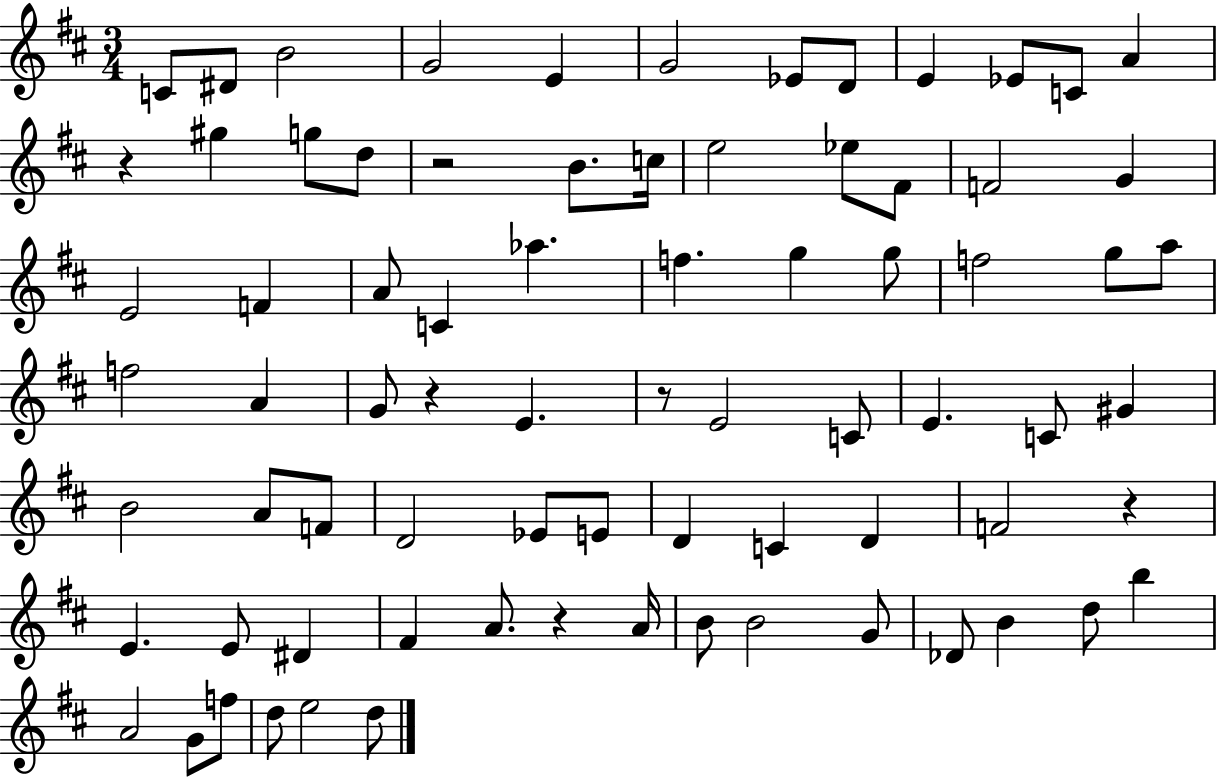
X:1
T:
M:3/4
L:1/8
K:D
=C ^D B4 | G4 E2 | G4 _E D | E2 _E =C A2 |
z2 ^g2 =g d | z4 B3/2 =c/2 | e4 _e F | =F4 G2 |
E4 =F2 | A =C2 _a3 | =f3 g2 g | =f4 g a |
=f4 A2 | G z2 E3 | z E4 =C | E3 =C ^G2 |
B4 A =F | D4 _E =E | D2 =C2 D2 | =F4 z2 |
E3 E ^D2 | F2 A3/2 z2 A/2 | B B4 G | _D B2 =d b2 |
A4 G =f | d e4 d |]